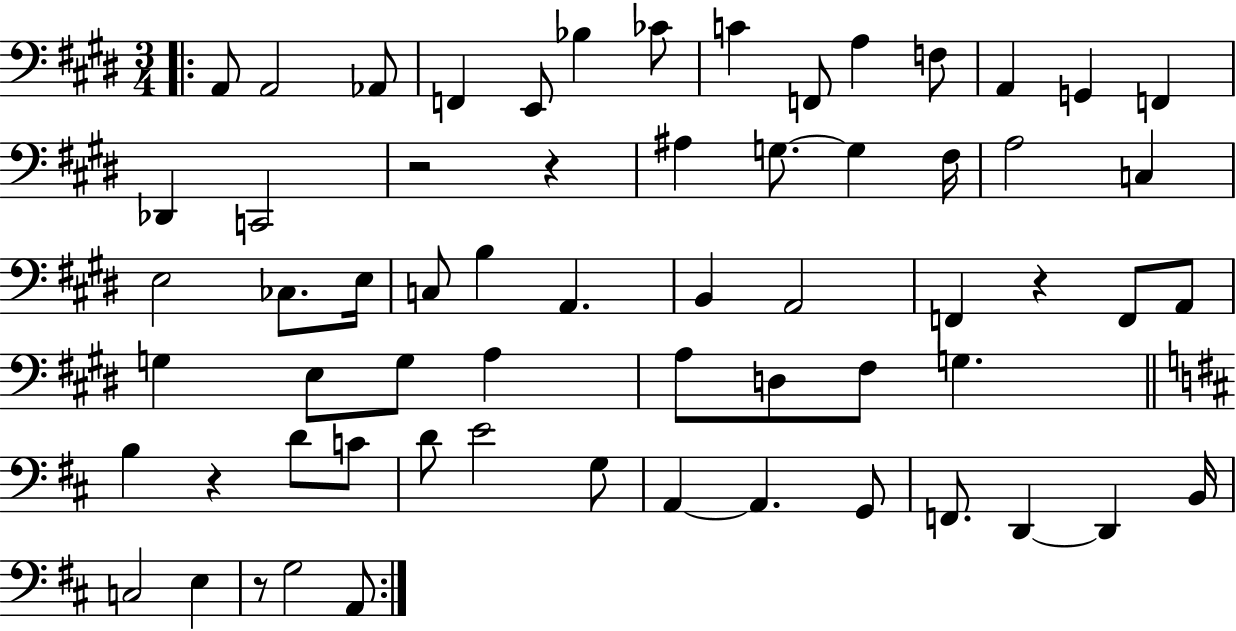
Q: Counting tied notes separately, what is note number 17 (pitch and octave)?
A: A#3